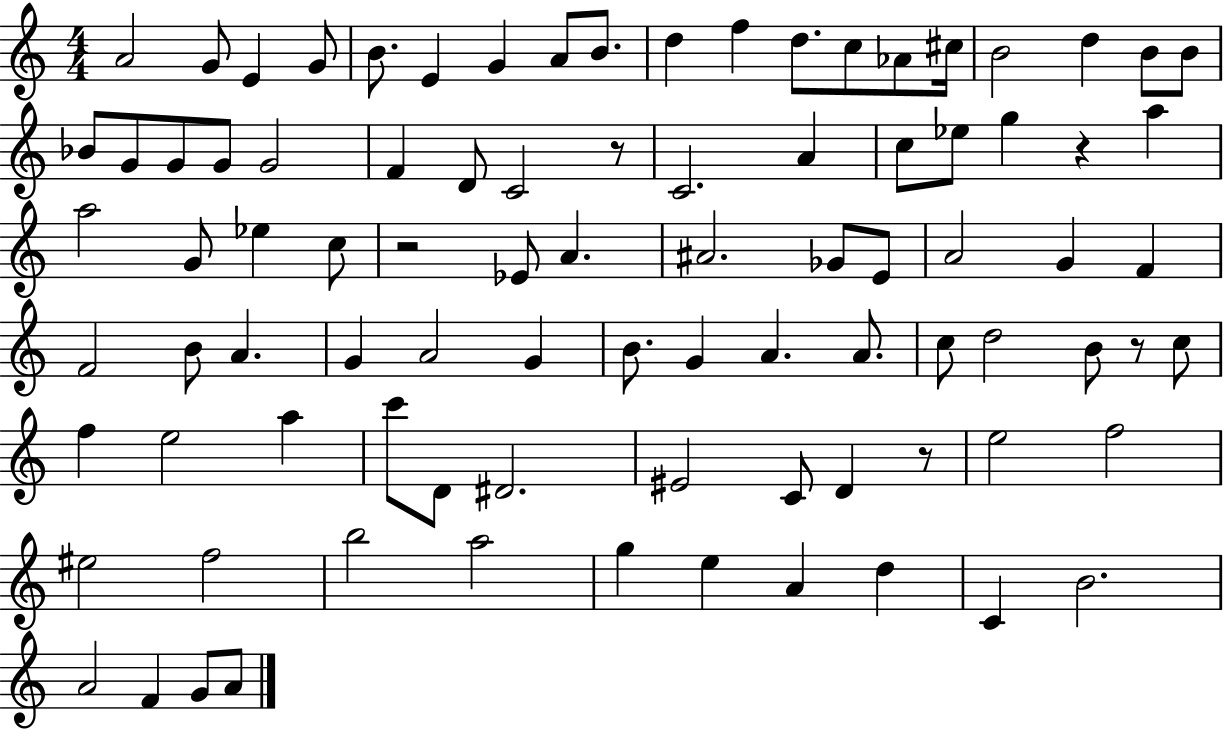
{
  \clef treble
  \numericTimeSignature
  \time 4/4
  \key c \major
  a'2 g'8 e'4 g'8 | b'8. e'4 g'4 a'8 b'8. | d''4 f''4 d''8. c''8 aes'8 cis''16 | b'2 d''4 b'8 b'8 | \break bes'8 g'8 g'8 g'8 g'2 | f'4 d'8 c'2 r8 | c'2. a'4 | c''8 ees''8 g''4 r4 a''4 | \break a''2 g'8 ees''4 c''8 | r2 ees'8 a'4. | ais'2. ges'8 e'8 | a'2 g'4 f'4 | \break f'2 b'8 a'4. | g'4 a'2 g'4 | b'8. g'4 a'4. a'8. | c''8 d''2 b'8 r8 c''8 | \break f''4 e''2 a''4 | c'''8 d'8 dis'2. | eis'2 c'8 d'4 r8 | e''2 f''2 | \break eis''2 f''2 | b''2 a''2 | g''4 e''4 a'4 d''4 | c'4 b'2. | \break a'2 f'4 g'8 a'8 | \bar "|."
}